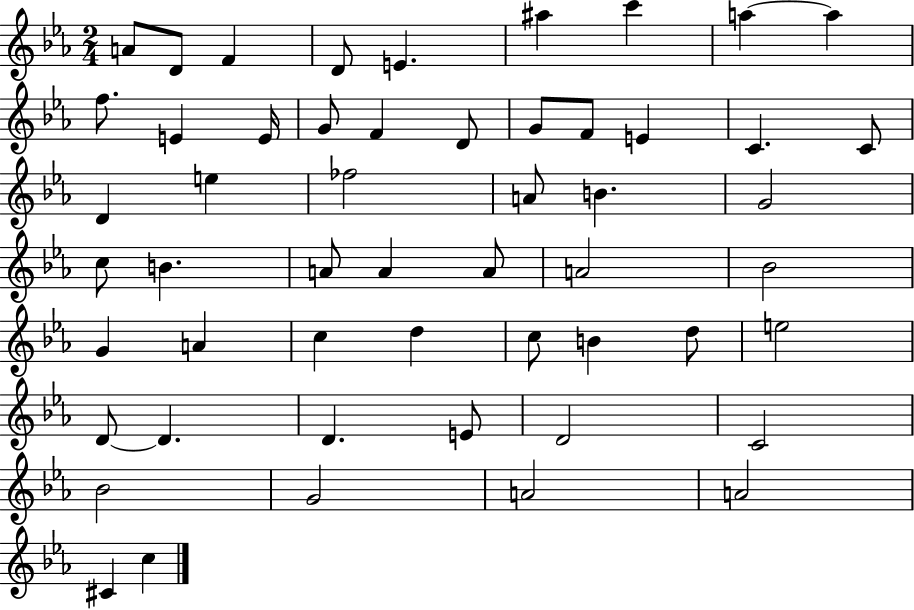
A4/e D4/e F4/q D4/e E4/q. A#5/q C6/q A5/q A5/q F5/e. E4/q E4/s G4/e F4/q D4/e G4/e F4/e E4/q C4/q. C4/e D4/q E5/q Fb5/h A4/e B4/q. G4/h C5/e B4/q. A4/e A4/q A4/e A4/h Bb4/h G4/q A4/q C5/q D5/q C5/e B4/q D5/e E5/h D4/e D4/q. D4/q. E4/e D4/h C4/h Bb4/h G4/h A4/h A4/h C#4/q C5/q